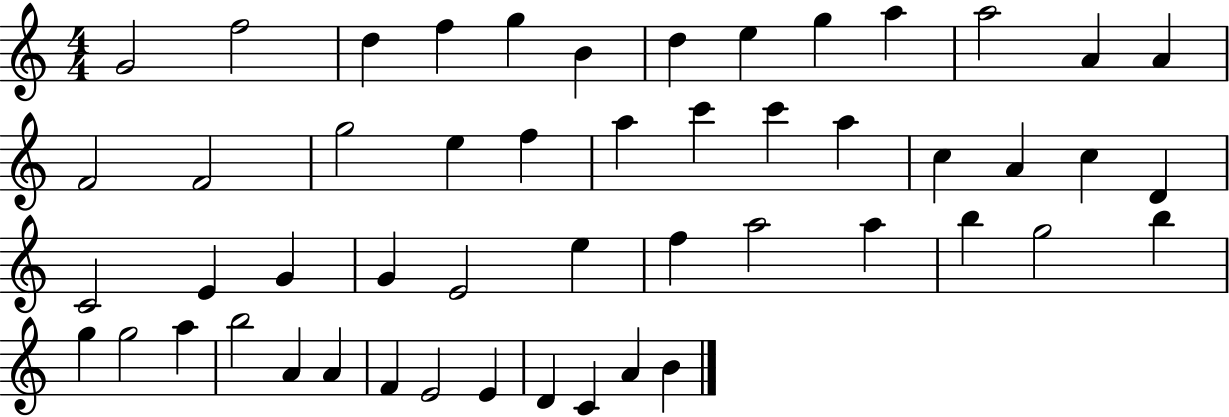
X:1
T:
M:4/4
L:1/8
K:C
G4 f4 | d2 f2 g2 B2 | d2 e2 g2 a2 | a4 A2 A2 |
F4 F4 | g4 e2 f2 | a2 c'2 c'2 a2 | c2 A2 c2 D2 |
C4 E2 G2 | G2 E4 e2 | f2 a4 a2 | b2 g4 b2 |
g2 g4 a2 | b4 A2 A2 | F2 E4 E2 | D2 C2 A2 B2 |]